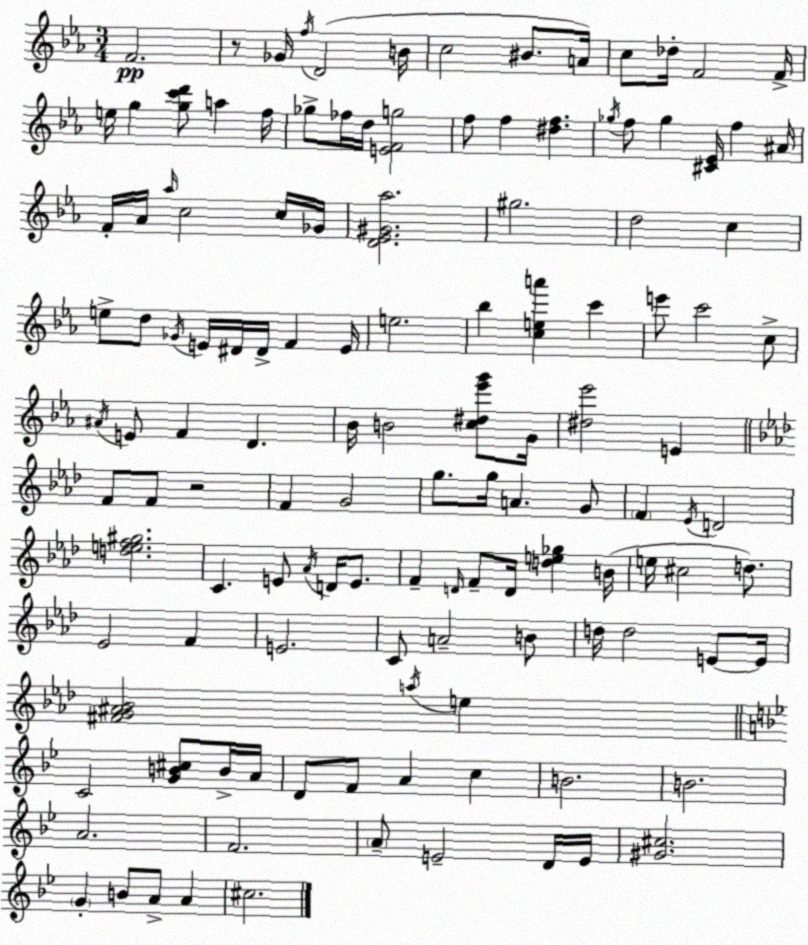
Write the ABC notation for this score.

X:1
T:
M:3/4
L:1/8
K:Eb
!pp!F6 | z _G/2 {/f/2} (D4 =B/2 | c4 ^B3/2 =A/2) | c ._d/2 F4 !accent!F/2 |
=e/2 g2 [gc'd'] =a2 f/2 | !accent!_g _f/2 d/2 [=E=F=g]4 | f f2 [^df]3 | {/_g/2} f _g2 [^CE]/2 f2 ^A/2 |
.F/2 A/2 {a/2} c4 c/2 _G/2 | [DE^Ga]6 | ^g6 | d4 c2 |
!accent!=e d {/_G/2} =E/2 ^D/2 !accent!^D/2 F2 =E/2 | =e6 | b2 [c=e=a']2 c'2 | =e' c'4 !accent!c |
{/^A/2} =E F2 D3 | B/2 =B4 [c^de'g'] G/2 | [^de']4 =E2 ||
K:Fm
F F z4 | F2 G4 | g3/2 g/2 =A3 G | F2 {/E/2} =D4 |
[=d=ef^g]6 | C3 =E {/A/2} =D/2 =E3/2 | !tenuto!F2 {=D/2} !tenuto!F =D/2 [=d=e_g]2 (=B/2 | =e/2 ^c4 =d3/2) |
E4 F2 | =E6 | C !tenuto!=A4 =B | =d/2 =d4 =E- =E/2 |
[^FG^AB]4 {/=a/2} =e2 ||
K:Bb
C4 [G=B^c] !accent!=B/2 A/2 | D F A2 c2 | =B6 | =B6 |
A6 | F6 | !tenuto!A !tenuto!=E4 D/2 =E/2 | [^G^c]6 |
.G2 =B !accent!A A2 | ^c6 |]